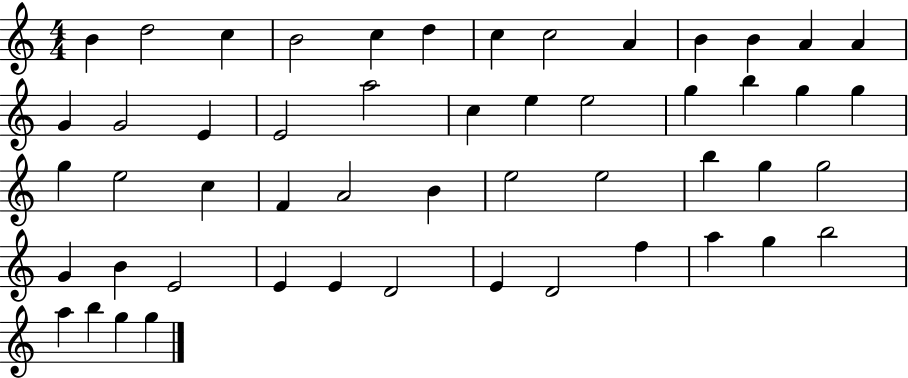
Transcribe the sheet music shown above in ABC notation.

X:1
T:
M:4/4
L:1/8
K:C
B2 d4 c2 | B4 c2 d2 | c2 c4 A2 | B2 B2 A2 A2 |
G2 G4 E2 | E4 a4 | c2 e2 e4 | g2 b2 g2 g2 |
g2 e4 c2 | F2 A4 B2 | e4 e4 | b2 g2 g4 |
G2 B2 E4 | E2 E2 D4 | E2 D4 f2 | a2 g2 b4 |
a2 b2 g2 g2 |]